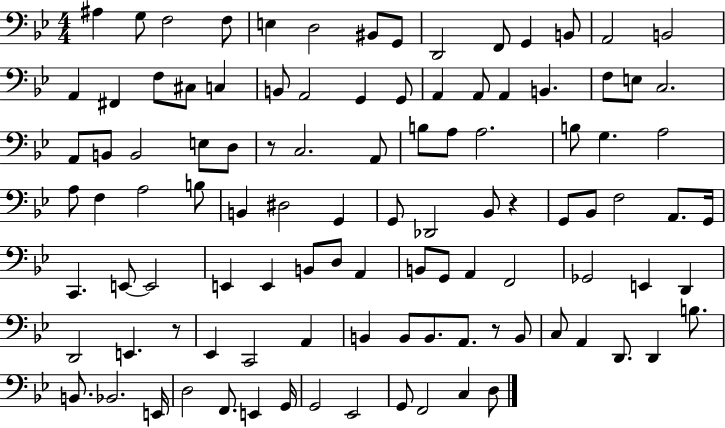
{
  \clef bass
  \numericTimeSignature
  \time 4/4
  \key bes \major
  ais4 g8 f2 f8 | e4 d2 bis,8 g,8 | d,2 f,8 g,4 b,8 | a,2 b,2 | \break a,4 fis,4 f8 cis8 c4 | b,8 a,2 g,4 g,8 | a,4 a,8 a,4 b,4. | f8 e8 c2. | \break a,8 b,8 b,2 e8 d8 | r8 c2. a,8 | b8 a8 a2. | b8 g4. a2 | \break a8 f4 a2 b8 | b,4 dis2 g,4 | g,8 des,2 bes,8 r4 | g,8 bes,8 f2 a,8. g,16 | \break c,4. e,8~ e,2 | e,4 e,4 b,8 d8 a,4 | b,8 g,8 a,4 f,2 | ges,2 e,4 d,4 | \break d,2 e,4. r8 | ees,4 c,2 a,4 | b,4 b,8 b,8. a,8. r8 b,8 | c8 a,4 d,8. d,4 b8. | \break b,8. bes,2. e,16 | d2 f,8. e,4 g,16 | g,2 ees,2 | g,8 f,2 c4 d8 | \break \bar "|."
}